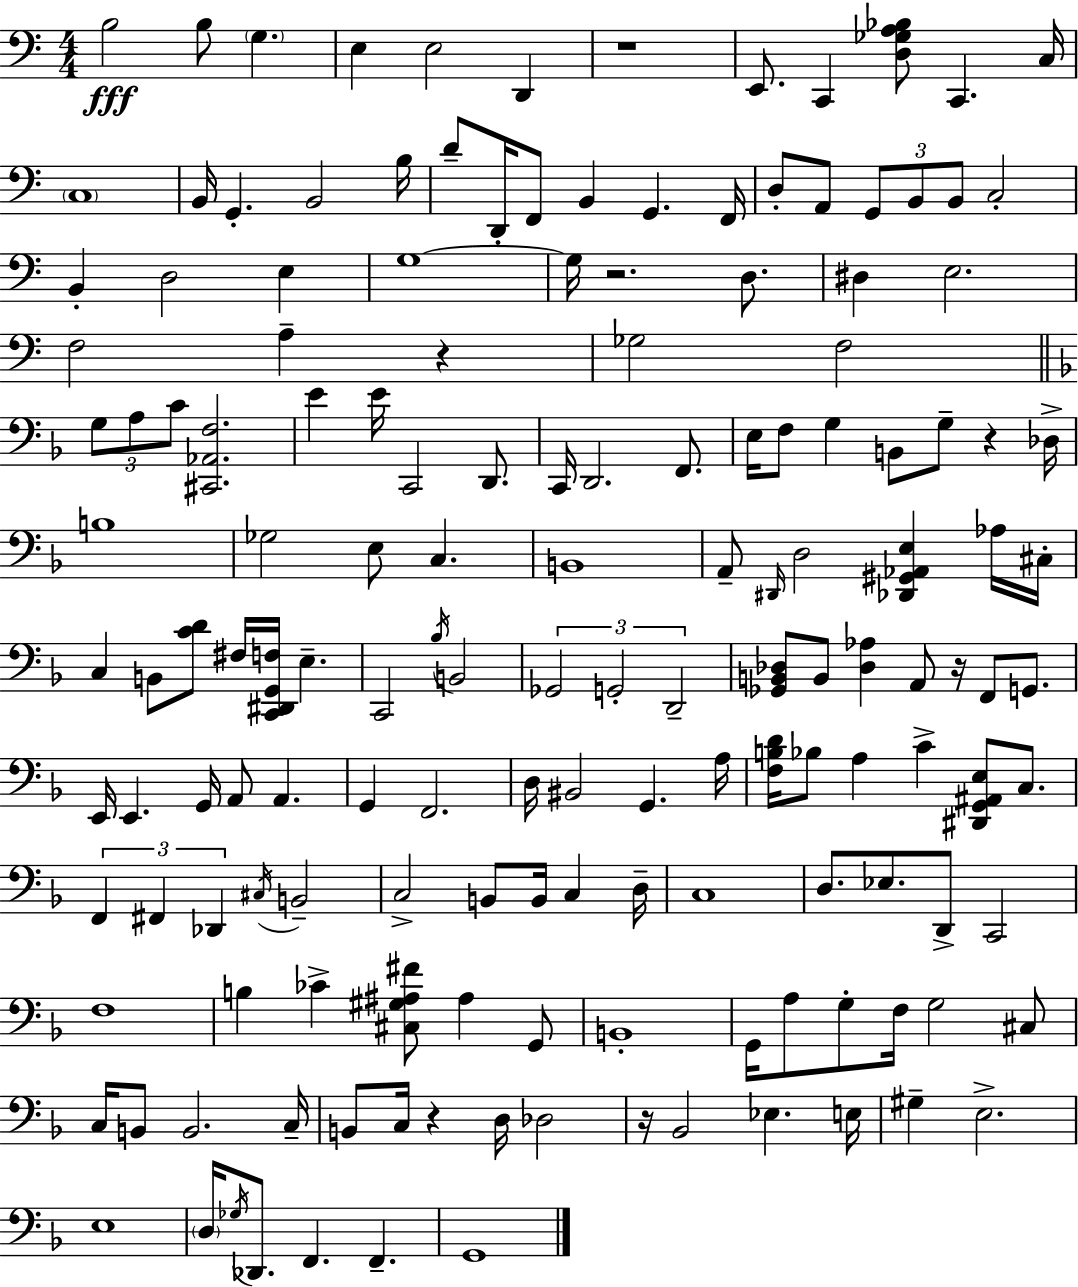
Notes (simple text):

B3/h B3/e G3/q. E3/q E3/h D2/q R/w E2/e. C2/q [D3,Gb3,A3,Bb3]/e C2/q. C3/s C3/w B2/s G2/q. B2/h B3/s D4/e D2/s F2/e B2/q G2/q. F2/s D3/e A2/e 3(G2/e B2/e B2/e) C3/h B2/q D3/h E3/q G3/w G3/s R/h. D3/e. D#3/q E3/h. F3/h A3/q R/q Gb3/h F3/h 3(G3/e A3/e C4/e) [C#2,Ab2,F3]/h. E4/q E4/s C2/h D2/e. C2/s D2/h. F2/e. E3/s F3/e G3/q B2/e G3/e R/q Db3/s B3/w Gb3/h E3/e C3/q. B2/w A2/e {D#2/s} D3/h [Db2,G#2,Ab2,E3]/q Ab3/s C#3/s C3/q B2/e [C4,D4]/e F#3/s [C2,D#2,G2,F3]/s E3/q. C2/h {Bb3/s} B2/h 3(Gb2/h G2/h D2/h) [Gb2,B2,Db3]/e B2/e [Db3,Ab3]/q A2/e R/s F2/e G2/e. E2/s E2/q. G2/s A2/e A2/q. G2/q F2/h. D3/s B#2/h G2/q. A3/s [F3,B3,D4]/s Bb3/e A3/q C4/q [D#2,G2,A#2,E3]/e C3/e. 3(F2/q F#2/q Db2/q) {C#3/s} B2/h C3/h B2/e B2/s C3/q D3/s C3/w D3/e. Eb3/e. D2/e C2/h F3/w B3/q Cb4/q [C#3,G#3,A#3,F#4]/e A#3/q G2/e B2/w G2/s A3/e G3/e F3/s G3/h C#3/e C3/s B2/e B2/h. C3/s B2/e C3/s R/q D3/s Db3/h R/s Bb2/h Eb3/q. E3/s G#3/q E3/h. E3/w D3/s {Gb3/s} Db2/e. F2/q. F2/q. G2/w